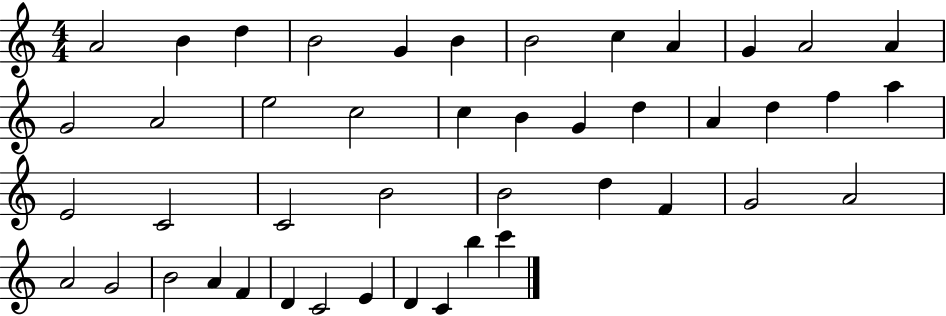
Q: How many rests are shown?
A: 0